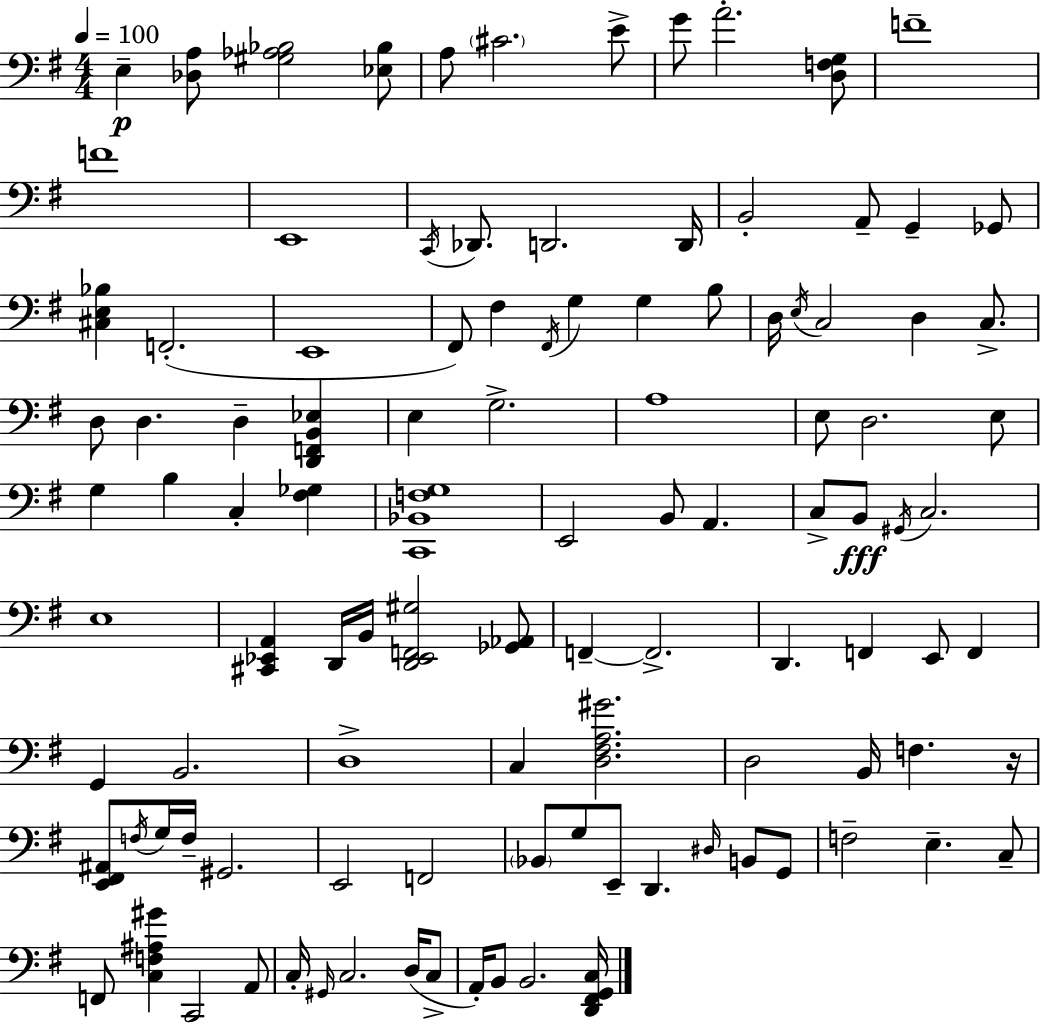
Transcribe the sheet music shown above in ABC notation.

X:1
T:
M:4/4
L:1/8
Q:1/4=100
K:G clef=bass
!p!!tenuto!E,2 [_D,A,] [^G,_A,_B,]4 [_E,_B,] | A, ^C6 !accent!E | G .A6 [D,=F,G,] | !tenuto!=F8 |
=F8 | E,,8 | {/C,,/2} _D,,3/2 =D,,6 =D,,/2 | .B,,4 !tenuto!A,, !tenuto!G,,2 _G,, |
[^C,E,_B,]2 (.=F,,6 | E,,8 | F,,) F,2 {/F,,/2} G,2 G,2 B, | D,/2 {/E,/2} C,4 D,2 !accent!C,3/2 |
D, D,3 !tenuto!D,2 [D,,=F,,B,,_E,]2 | E,2 !accent!G,6 | A,8 | E, D,6 E, |
G,2 B,2 .C,2 [F,_G,]2 | [C,,_B,,=F,G,]8 | E,,4 B,, A,,3 | !accent!C, !fff!B,, {/^G,,/2} C,6 |
E,8 | [^C,,_E,,A,,]2 D,,/2 B,,/2 [D,,_E,,=F,,^G,]4 [_G,,_A,,] | !tenuto!=F,,2- !accent!=F,,6 | D,,3 =F,,2 E,, =F,,2 |
G,,2 B,,6 | !accent!D,8 | C,2 [D,F,A,^G]6 | D,4 B,,/2 =F,3 z/2 |
[E,,F,,^A,,] {/=F,/2} G,/2 !tenuto!=F,/2 ^G,,6 | E,,4 =F,,4 | _B,, G, !tenuto!E,, D,,3 {^D,/2} =B,, G,, | !tenuto!=F,4 !tenuto!E,3 !tenuto!C, |
=F,, [C,=F,^A,^G]2 C,,4 =A,, | .C,/2 {^G,,/2} C,6 (D,/2 !accent!C, | .A,,/2) B,, B,,6 [D,,F,,G,,C,]/2 |]